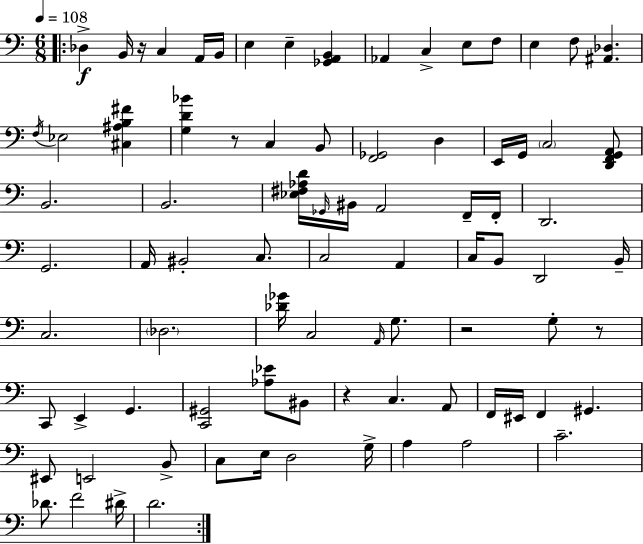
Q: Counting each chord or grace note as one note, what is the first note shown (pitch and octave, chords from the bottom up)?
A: Db3